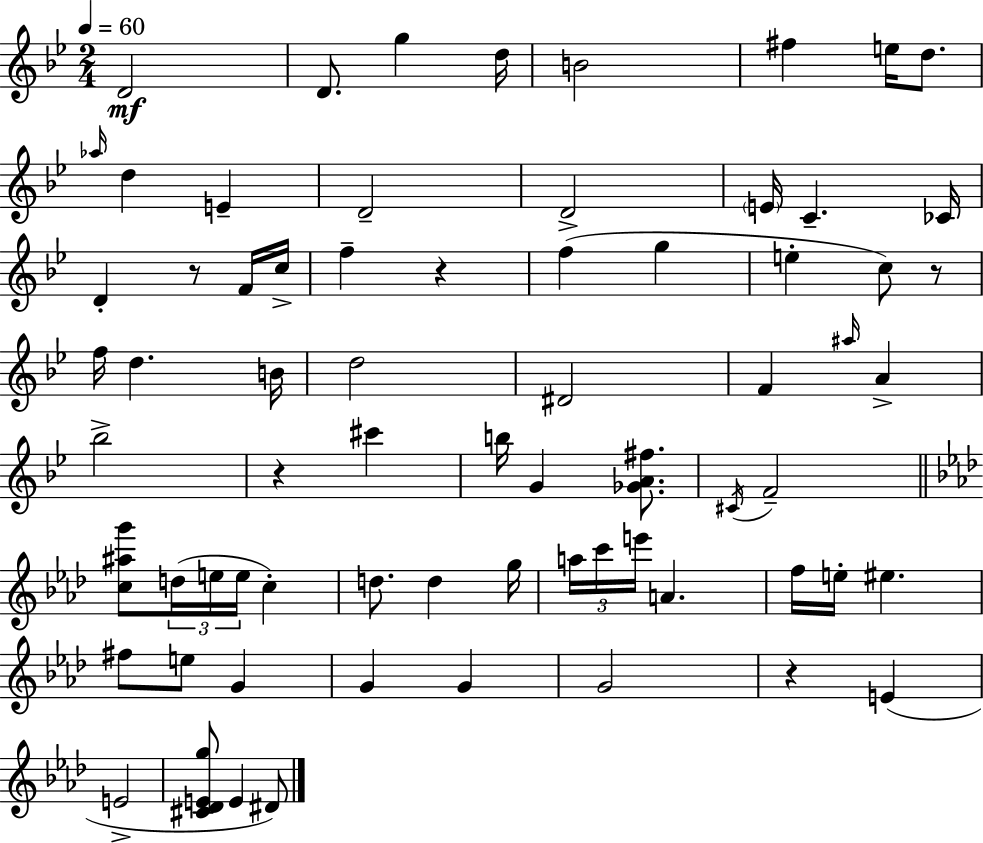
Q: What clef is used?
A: treble